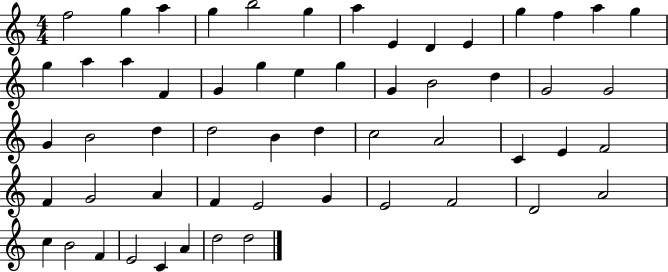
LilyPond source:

{
  \clef treble
  \numericTimeSignature
  \time 4/4
  \key c \major
  f''2 g''4 a''4 | g''4 b''2 g''4 | a''4 e'4 d'4 e'4 | g''4 f''4 a''4 g''4 | \break g''4 a''4 a''4 f'4 | g'4 g''4 e''4 g''4 | g'4 b'2 d''4 | g'2 g'2 | \break g'4 b'2 d''4 | d''2 b'4 d''4 | c''2 a'2 | c'4 e'4 f'2 | \break f'4 g'2 a'4 | f'4 e'2 g'4 | e'2 f'2 | d'2 a'2 | \break c''4 b'2 f'4 | e'2 c'4 a'4 | d''2 d''2 | \bar "|."
}